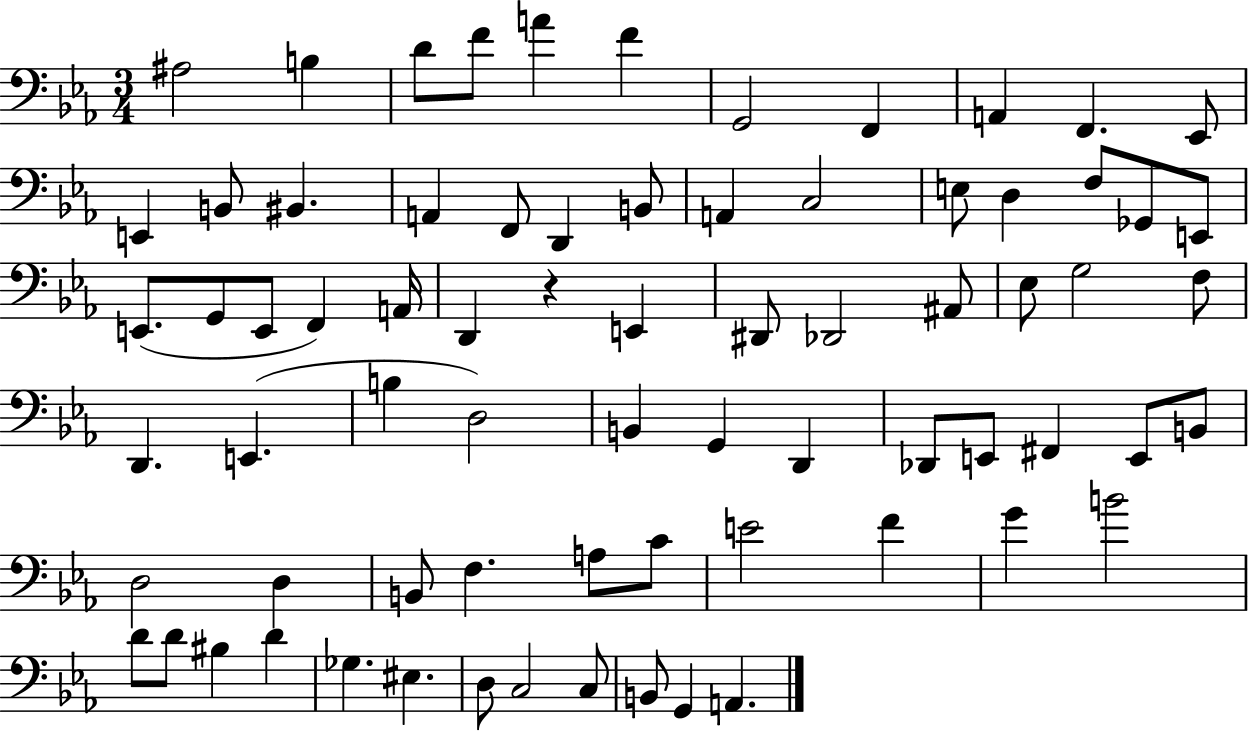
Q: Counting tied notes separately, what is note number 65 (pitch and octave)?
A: Gb3